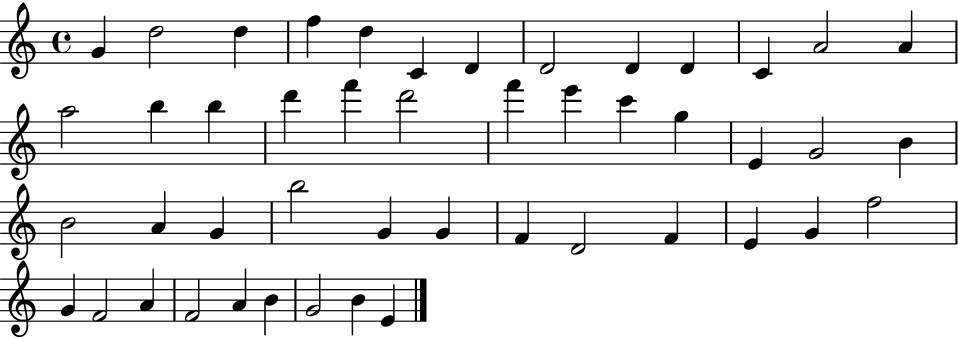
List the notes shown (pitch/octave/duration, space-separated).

G4/q D5/h D5/q F5/q D5/q C4/q D4/q D4/h D4/q D4/q C4/q A4/h A4/q A5/h B5/q B5/q D6/q F6/q D6/h F6/q E6/q C6/q G5/q E4/q G4/h B4/q B4/h A4/q G4/q B5/h G4/q G4/q F4/q D4/h F4/q E4/q G4/q F5/h G4/q F4/h A4/q F4/h A4/q B4/q G4/h B4/q E4/q